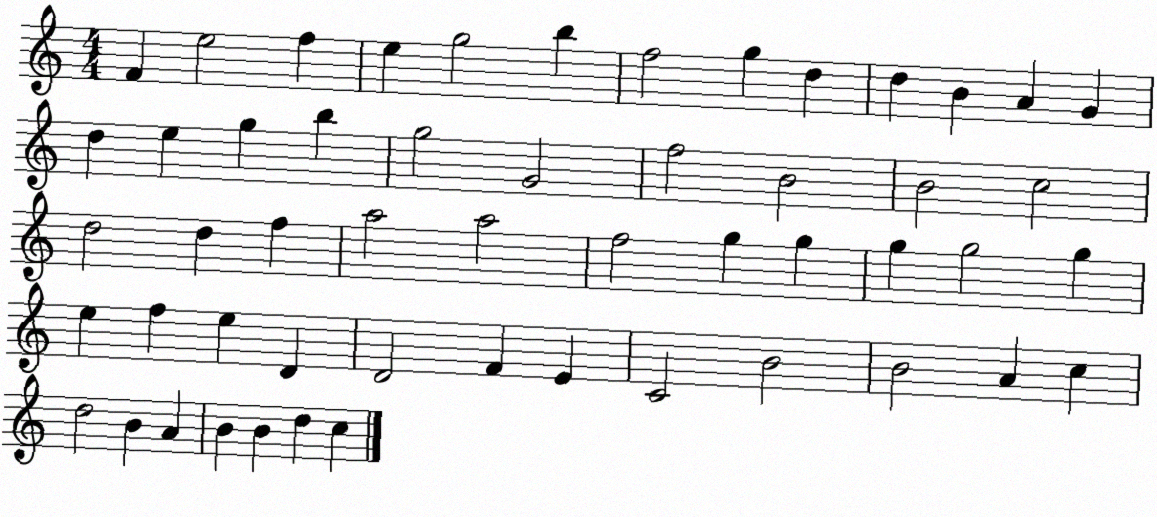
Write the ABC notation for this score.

X:1
T:
M:4/4
L:1/8
K:C
F2 e4 f2 | e2 g4 b2 | f4 g2 d2 | d2 B2 A2 G2 |
d2 e2 g2 b2 | g4 G4 | f4 B4 | B4 c4 |
d4 d2 f2 | a4 a4 | f4 g2 g2 | g2 g4 g2 |
e2 f2 e2 D2 | D4 F2 E2 | C4 B4 | B4 A2 c2 |
d4 B2 A2 | B2 B2 d2 c2 |]